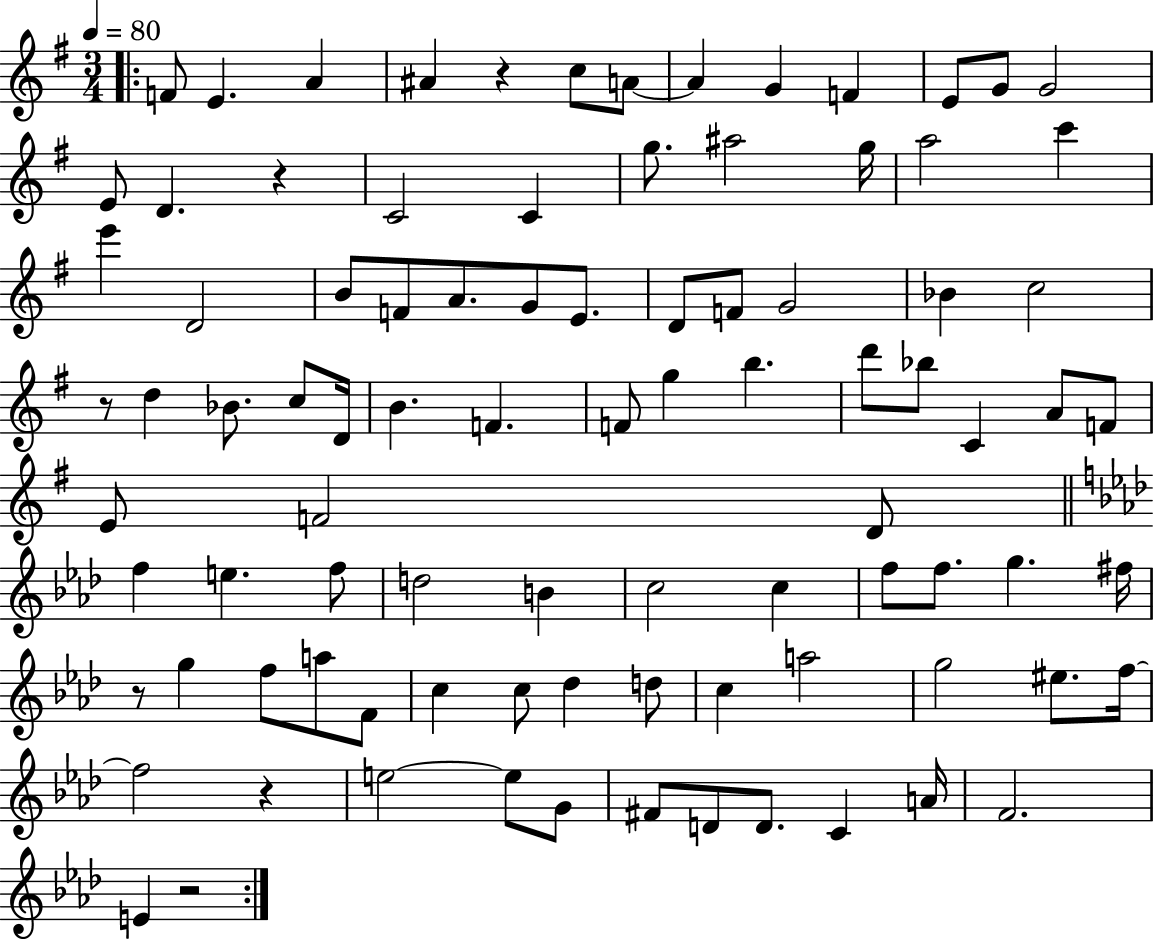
{
  \clef treble
  \numericTimeSignature
  \time 3/4
  \key g \major
  \tempo 4 = 80
  \repeat volta 2 { \bar ".|:" f'8 e'4. a'4 | ais'4 r4 c''8 a'8~ | a'4 g'4 f'4 | e'8 g'8 g'2 | \break e'8 d'4. r4 | c'2 c'4 | g''8. ais''2 g''16 | a''2 c'''4 | \break e'''4 d'2 | b'8 f'8 a'8. g'8 e'8. | d'8 f'8 g'2 | bes'4 c''2 | \break r8 d''4 bes'8. c''8 d'16 | b'4. f'4. | f'8 g''4 b''4. | d'''8 bes''8 c'4 a'8 f'8 | \break e'8 f'2 d'8 | \bar "||" \break \key f \minor f''4 e''4. f''8 | d''2 b'4 | c''2 c''4 | f''8 f''8. g''4. fis''16 | \break r8 g''4 f''8 a''8 f'8 | c''4 c''8 des''4 d''8 | c''4 a''2 | g''2 eis''8. f''16~ | \break f''2 r4 | e''2~ e''8 g'8 | fis'8 d'8 d'8. c'4 a'16 | f'2. | \break e'4 r2 | }
}